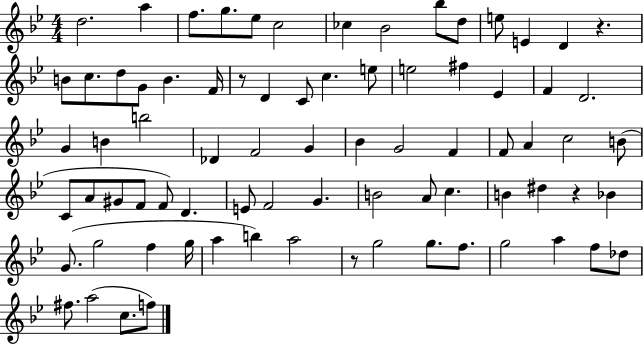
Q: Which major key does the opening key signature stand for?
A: Bb major